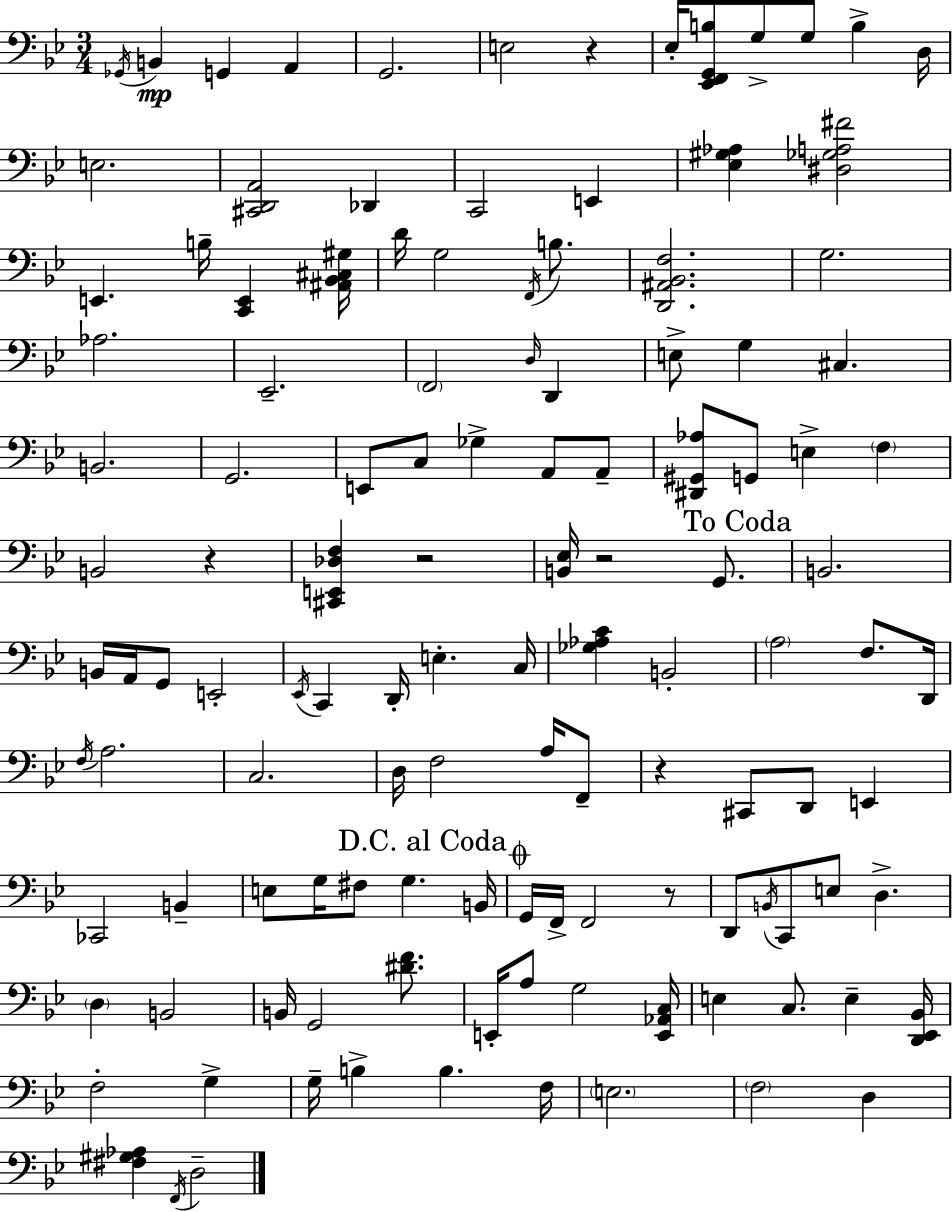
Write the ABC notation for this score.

X:1
T:
M:3/4
L:1/8
K:Gm clef=bass
{/_G,,/2} !mp!=B,,2 =G,,2 A,,2 | G,,6 | =E,4 z2 | .E,/2 [E,,F,,G,,=B,] !accent!G, G, !accent!=B,2 D,/2 |
=E,6 | [^C,,D,,A,,]4 _D,,2 | C,,4 =E,,2 | [E,^G,_A,]2 [^D,_G,=A,^F]4 |
=E,,3 !tenuto!=B,/2 [C,,=E,,]2 [^A,,_B,,^C,^G,]/2 | D/2 G,4 {/F,,/2} =B,3/2 | [D,,^A,,B,,F,]6 | G,6 |
_A,6 | !tenuto!E,,6 | F,,4 {D,/2} D,,2 | !accent!=E, G,2 ^C,3 |
=B,,6 | G,,6 | =E,, C, !accent!_G,2 A,, !tenuto!A,, | [^D,,^G,,_A,] =G,, !accent!=E,2 F,2 |
=B,,4 z2 | [^C,,=E,,_D,F,]2 z4 | [=B,,E,]/2 z4 G,,3/2 "^To Coda"| =B,,6 |
=B,,/2 A,,/2 G,, .=E,,4 | {/E,,/2} C,,2 .D,,/2 .=E,3 C,/2 | [_G,_A,C]2 .=B,,4 | A,4 F,3/2 D,,/2 |
{/F,/2} A,6 | C,6 | D,/2 F,4 A,/2 !tenuto!F,, | z2 ^C,, D,, =E,,2 |
_C,,4 !tenuto!=B,,2 | =E, G,/2 ^F, G,3 =B,,/2 "^D.C. al Coda"| !coda!G,,/2 !accent!F,,/2 F,,4 z | D,, {/=B,,/2} C,, =E, !accent!D,3 |
D,2 =B,,4 | =B,,/2 G,,4 [^DF]3/2 | .=E,,/2 A, G,4 [=E,,_A,,C,]/2 | =E,2 C,3/2 !tenuto!=E,2 [D,,_E,,B,,]/2 |
.F,4 !accent!G,2 | !tenuto!G,/2 !accent!=B,2 =B,3 F,/2 | =E,6 | F,4 D,2 |
[^F,^G,_A,]2 {/=F,,/2} !tenuto!D,4 |]